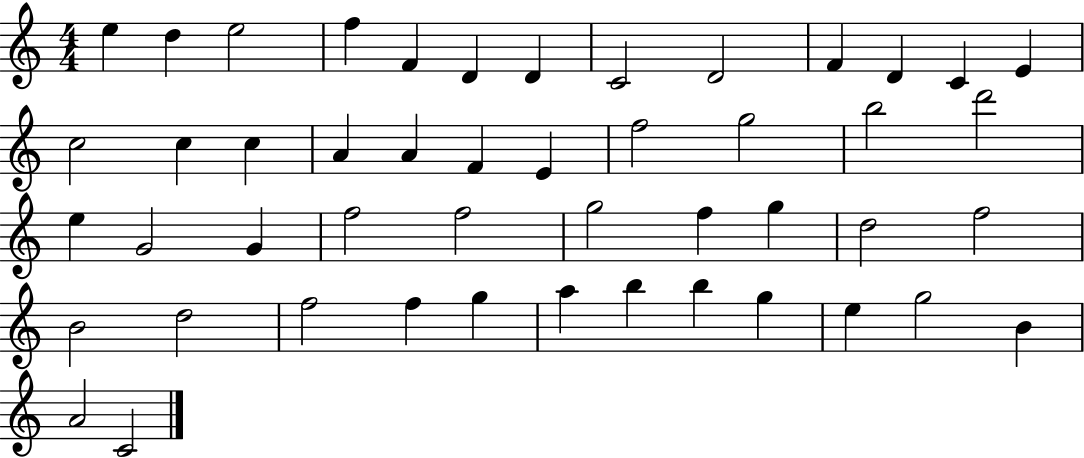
E5/q D5/q E5/h F5/q F4/q D4/q D4/q C4/h D4/h F4/q D4/q C4/q E4/q C5/h C5/q C5/q A4/q A4/q F4/q E4/q F5/h G5/h B5/h D6/h E5/q G4/h G4/q F5/h F5/h G5/h F5/q G5/q D5/h F5/h B4/h D5/h F5/h F5/q G5/q A5/q B5/q B5/q G5/q E5/q G5/h B4/q A4/h C4/h